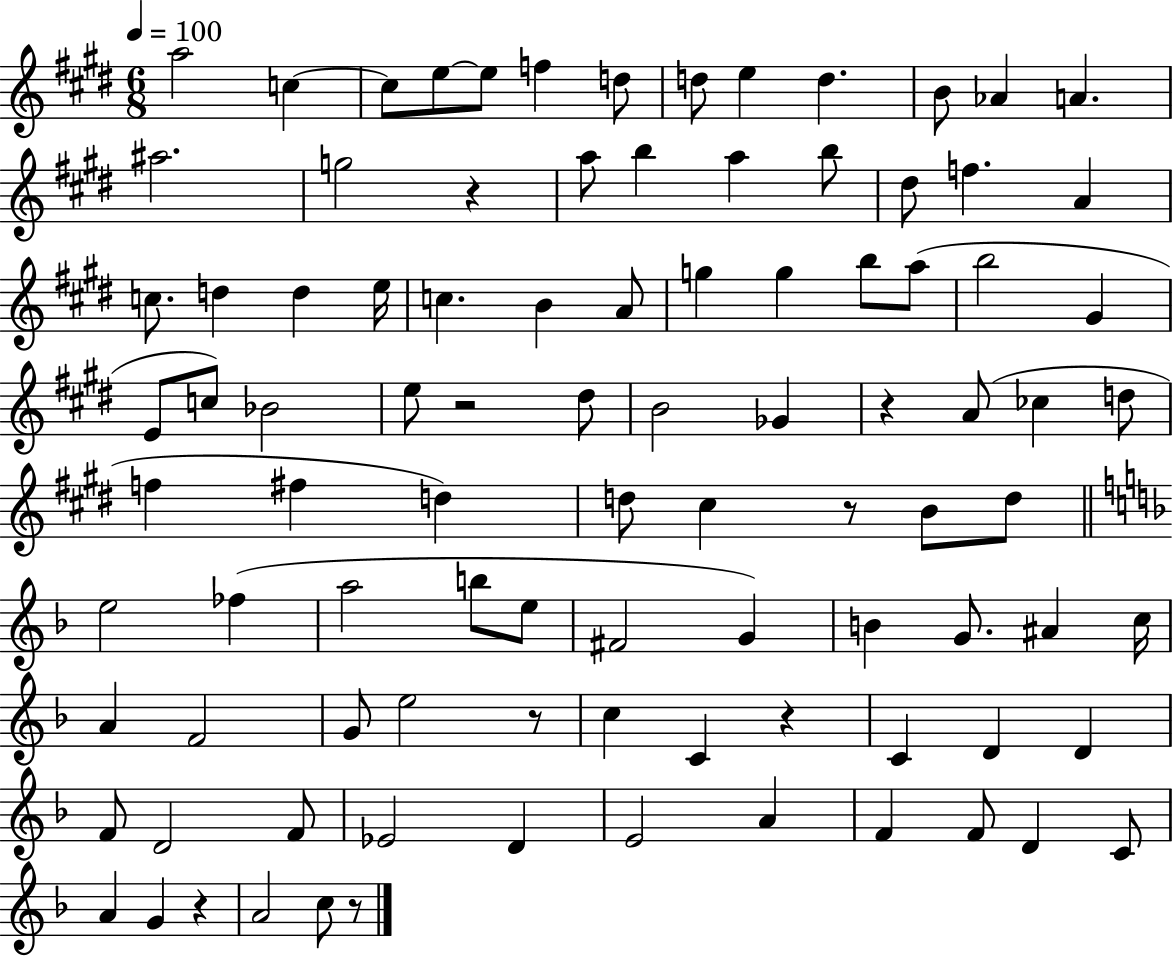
A5/h C5/q C5/e E5/e E5/e F5/q D5/e D5/e E5/q D5/q. B4/e Ab4/q A4/q. A#5/h. G5/h R/q A5/e B5/q A5/q B5/e D#5/e F5/q. A4/q C5/e. D5/q D5/q E5/s C5/q. B4/q A4/e G5/q G5/q B5/e A5/e B5/h G#4/q E4/e C5/e Bb4/h E5/e R/h D#5/e B4/h Gb4/q R/q A4/e Cb5/q D5/e F5/q F#5/q D5/q D5/e C#5/q R/e B4/e D5/e E5/h Fb5/q A5/h B5/e E5/e F#4/h G4/q B4/q G4/e. A#4/q C5/s A4/q F4/h G4/e E5/h R/e C5/q C4/q R/q C4/q D4/q D4/q F4/e D4/h F4/e Eb4/h D4/q E4/h A4/q F4/q F4/e D4/q C4/e A4/q G4/q R/q A4/h C5/e R/e